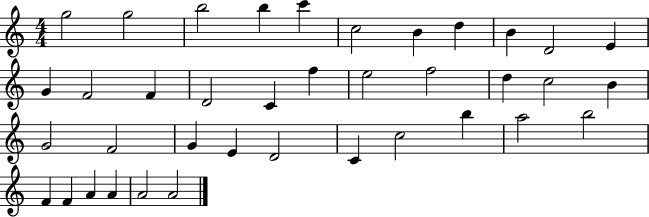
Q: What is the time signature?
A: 4/4